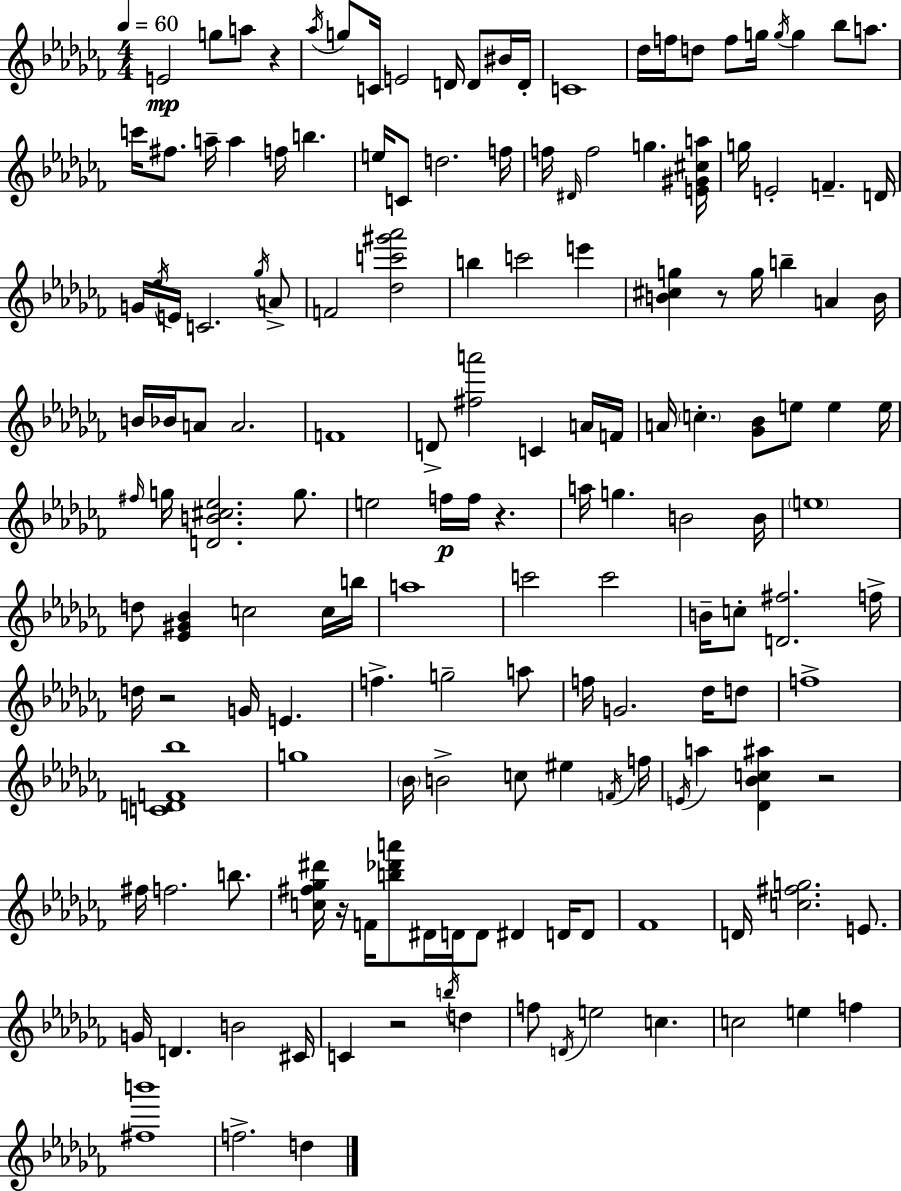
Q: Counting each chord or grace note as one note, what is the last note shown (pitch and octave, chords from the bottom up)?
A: D5